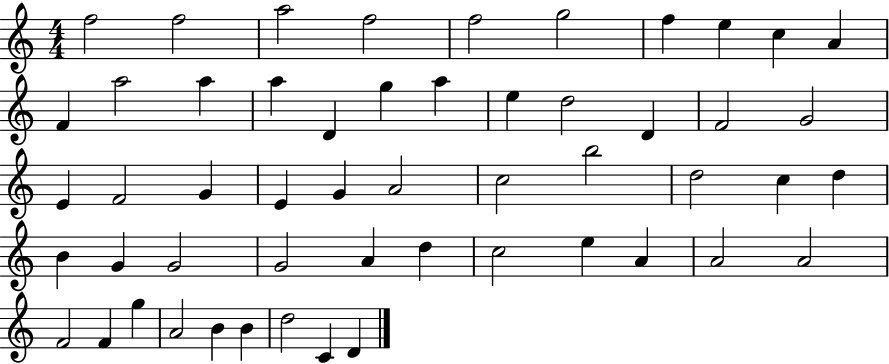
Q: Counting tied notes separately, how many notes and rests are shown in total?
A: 53